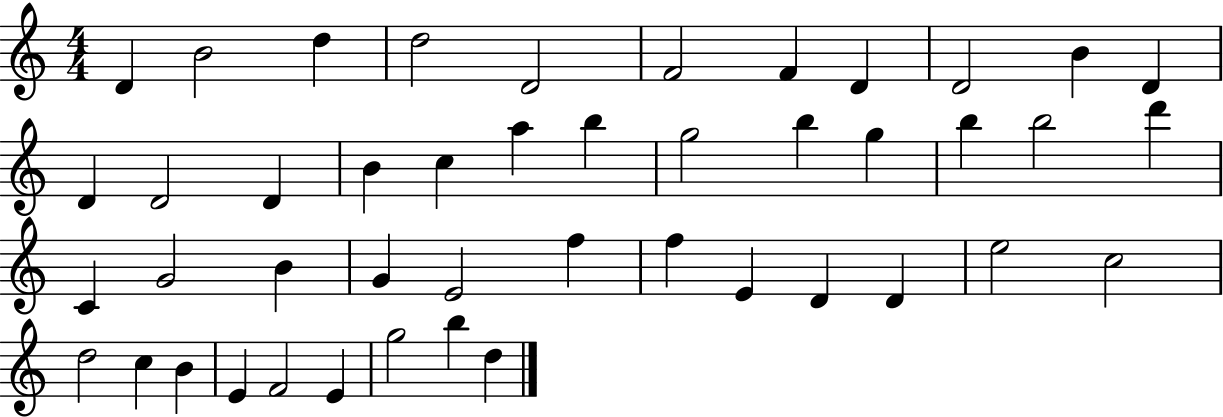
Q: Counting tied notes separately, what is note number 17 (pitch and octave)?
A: A5